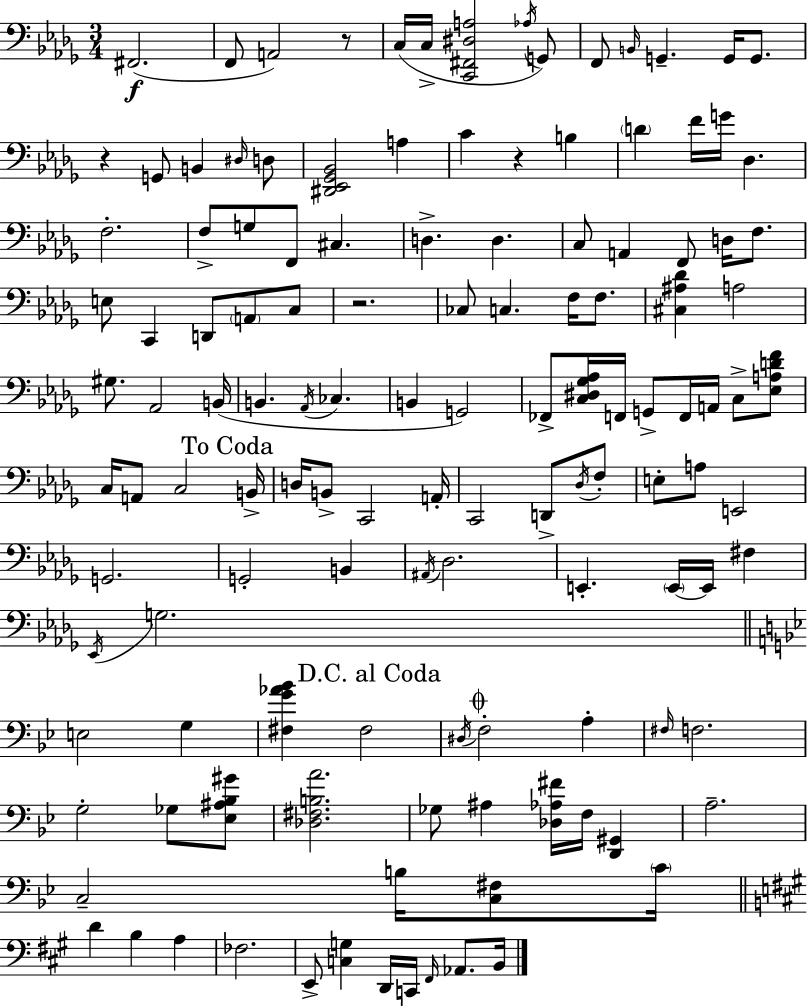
{
  \clef bass
  \numericTimeSignature
  \time 3/4
  \key bes \minor
  fis,2.(\f | f,8 a,2) r8 | c16( c16-> <c, fis, dis a>2 \acciaccatura { aes16 } g,8) | f,8 \grace { b,16 } g,4.-- g,16 g,8. | \break r4 g,8 b,4 \grace { dis16 } d8 | <dis, ees, ges, bes,>2 a4 | c'4 r4 b4 | \parenthesize d'4 f'16 g'16 des4. | \break f2.-. | f8-> g8 f,8 cis4. | d4.-> d4. | c8 a,4 f,8 d16 f8. | \break e8 c,4 d,8 \parenthesize a,8 c8 | r2. | ces8 c4. f16 f8. | <cis ais des'>4 a2 | \break gis8. aes,2 b,16( | b,4. \acciaccatura { aes,16 } ces4. | b,4 g,2) | fes,8-> <c dis ges aes>16 f,16 g,8-> f,16 a,16 c8-> <ees a d' f'>8 | \break c16 a,8 c2 b,16-> | \once \override Score.RehearsalMark.break-visibility = #begin-of-line-invisible \once \override Score.RehearsalMark.self-alignment-X = #RIGHT \mark "To Coda" d16 b,8-> c,2 a,16-. | c,2 d,8-> \acciaccatura { des16 } f8-. | e8-. a8 e,2 | \break g,2. | g,2-. b,4 | \acciaccatura { ais,16 } des2. | e,4.-. \parenthesize e,16~ e,16 fis4 | \break \acciaccatura { ees,16 } g2. | \bar "||" \break \key g \minor e2 g4 | <fis g' aes' bes'>4 fis2 | \once \override Score.RehearsalMark.break-visibility = #begin-of-line-invisible \once \override Score.RehearsalMark.self-alignment-X = #RIGHT \mark "D.C. al Coda" \acciaccatura { dis16 } <>^\markup { \musicglyph "scripts.coda" } f2-. a4-. | \grace { fis16 } f2. | \break g2-. ges8 <ees ais bes gis'>8 | <des fis b a'>2. | ges8 ais4 <des aes fis'>16 f16 <d, gis,>4 | a2.-- | \break c2-- b16 <c fis>8 \parenthesize c'16 | \bar "||" \break \key a \major d'4 b4 a4 | fes2. | e,8-> <c g>4 d,16 c,16 \grace { fis,16 } aes,8. b,16 | \bar "|."
}